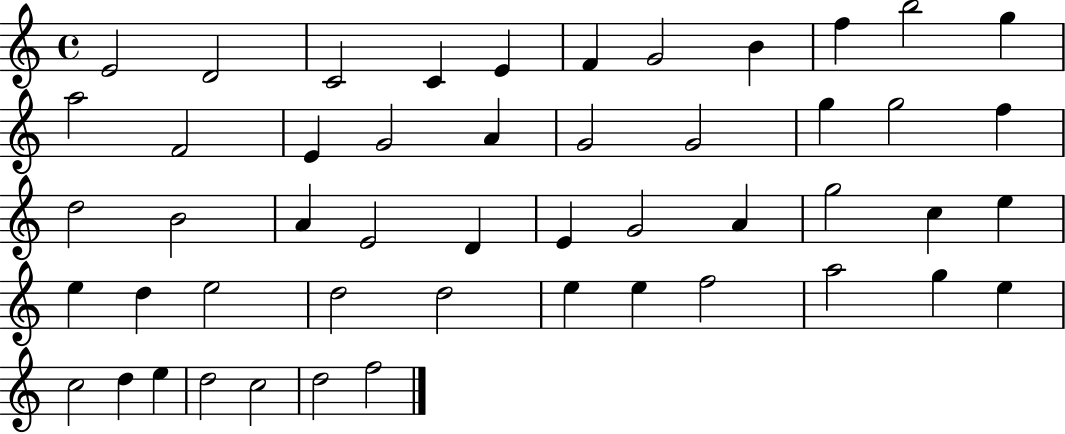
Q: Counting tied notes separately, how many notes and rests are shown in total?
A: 50